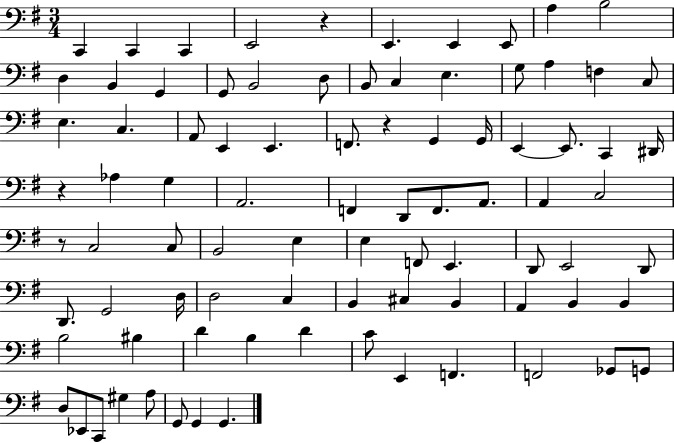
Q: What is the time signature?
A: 3/4